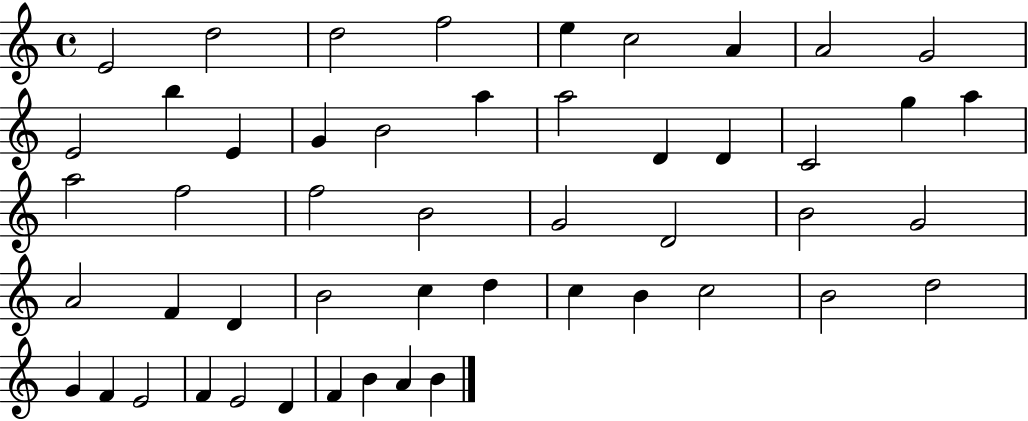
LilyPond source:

{
  \clef treble
  \time 4/4
  \defaultTimeSignature
  \key c \major
  e'2 d''2 | d''2 f''2 | e''4 c''2 a'4 | a'2 g'2 | \break e'2 b''4 e'4 | g'4 b'2 a''4 | a''2 d'4 d'4 | c'2 g''4 a''4 | \break a''2 f''2 | f''2 b'2 | g'2 d'2 | b'2 g'2 | \break a'2 f'4 d'4 | b'2 c''4 d''4 | c''4 b'4 c''2 | b'2 d''2 | \break g'4 f'4 e'2 | f'4 e'2 d'4 | f'4 b'4 a'4 b'4 | \bar "|."
}